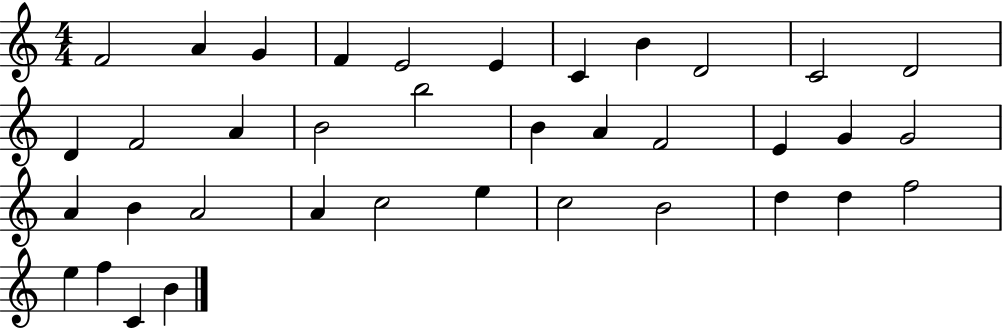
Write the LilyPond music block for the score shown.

{
  \clef treble
  \numericTimeSignature
  \time 4/4
  \key c \major
  f'2 a'4 g'4 | f'4 e'2 e'4 | c'4 b'4 d'2 | c'2 d'2 | \break d'4 f'2 a'4 | b'2 b''2 | b'4 a'4 f'2 | e'4 g'4 g'2 | \break a'4 b'4 a'2 | a'4 c''2 e''4 | c''2 b'2 | d''4 d''4 f''2 | \break e''4 f''4 c'4 b'4 | \bar "|."
}